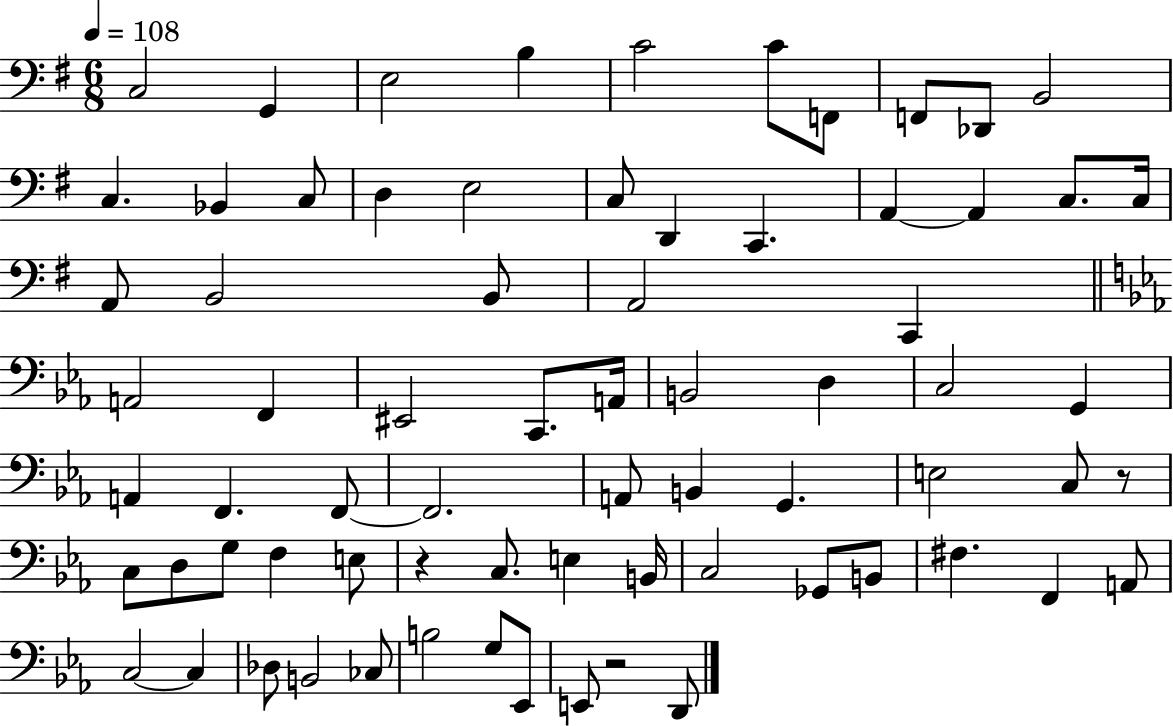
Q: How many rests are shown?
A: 3